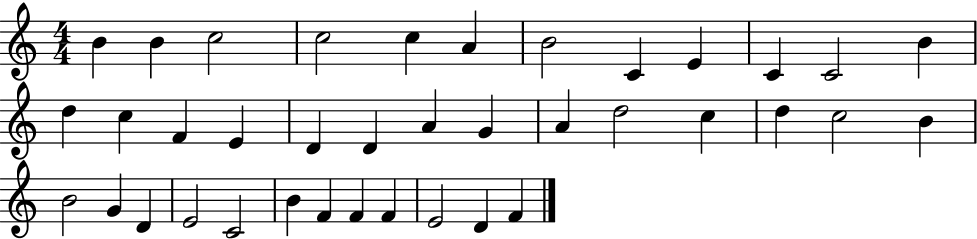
X:1
T:
M:4/4
L:1/8
K:C
B2 B2 c4 | c4 c2 A2 | B4 C2 E2 | C2 C4 B2 |
d2 c2 F2 E2 | D2 D2 A2 G2 | A2 d4 c2 | d2 c4 B2 |
B4 G2 D2 | E4 C4 | B2 F2 F2 F2 | E4 D2 F2 |]